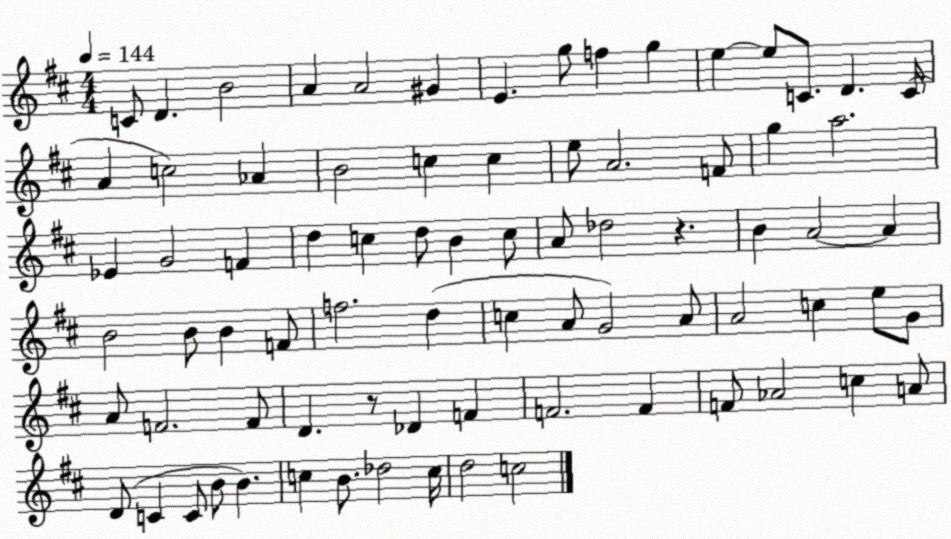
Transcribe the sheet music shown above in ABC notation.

X:1
T:
M:4/4
L:1/8
Q:1/4=144
K:D
=C D3 B4 | A2 A4 ^G2 | E3 g =f2 g2 | e2- e =C3/2 D3 (=C/2 |
A2 =c4) _A2 | B4 =c2 =c2 | e A6 =F | g2 a6 |
_E2 G4 =F2 | d2 =c2 d B2 =c | A _d4 z3 | B2 A4- A2 |
B4 B B2 =F | =f6 (d2 | =c2 A G4) A | A4 =c2 e G |
A =F6 =F | D3 z _D2 =F2 | =F6 =F2 | =F _A4 =c2 =A |
(D =C2 =C B B3) | =c2 B3/2 _d4 =c/2 | d4 =c4 |]